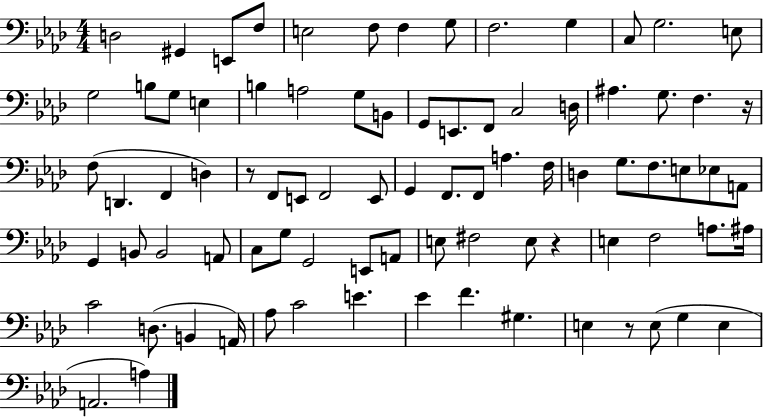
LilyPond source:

{
  \clef bass
  \numericTimeSignature
  \time 4/4
  \key aes \major
  d2 gis,4 e,8 f8 | e2 f8 f4 g8 | f2. g4 | c8 g2. e8 | \break g2 b8 g8 e4 | b4 a2 g8 b,8 | g,8 e,8. f,8 c2 d16 | ais4. g8. f4. r16 | \break f8( d,4. f,4 d4) | r8 f,8 e,8 f,2 e,8 | g,4 f,8. f,8 a4. f16 | d4 g8. f8. e8 ees8 a,8 | \break g,4 b,8 b,2 a,8 | c8 g8 g,2 e,8 a,8 | e8 fis2 e8 r4 | e4 f2 a8. ais16 | \break c'2 d8.( b,4 a,16) | aes8 c'2 e'4. | ees'4 f'4. gis4. | e4 r8 e8( g4 e4 | \break a,2. a4) | \bar "|."
}